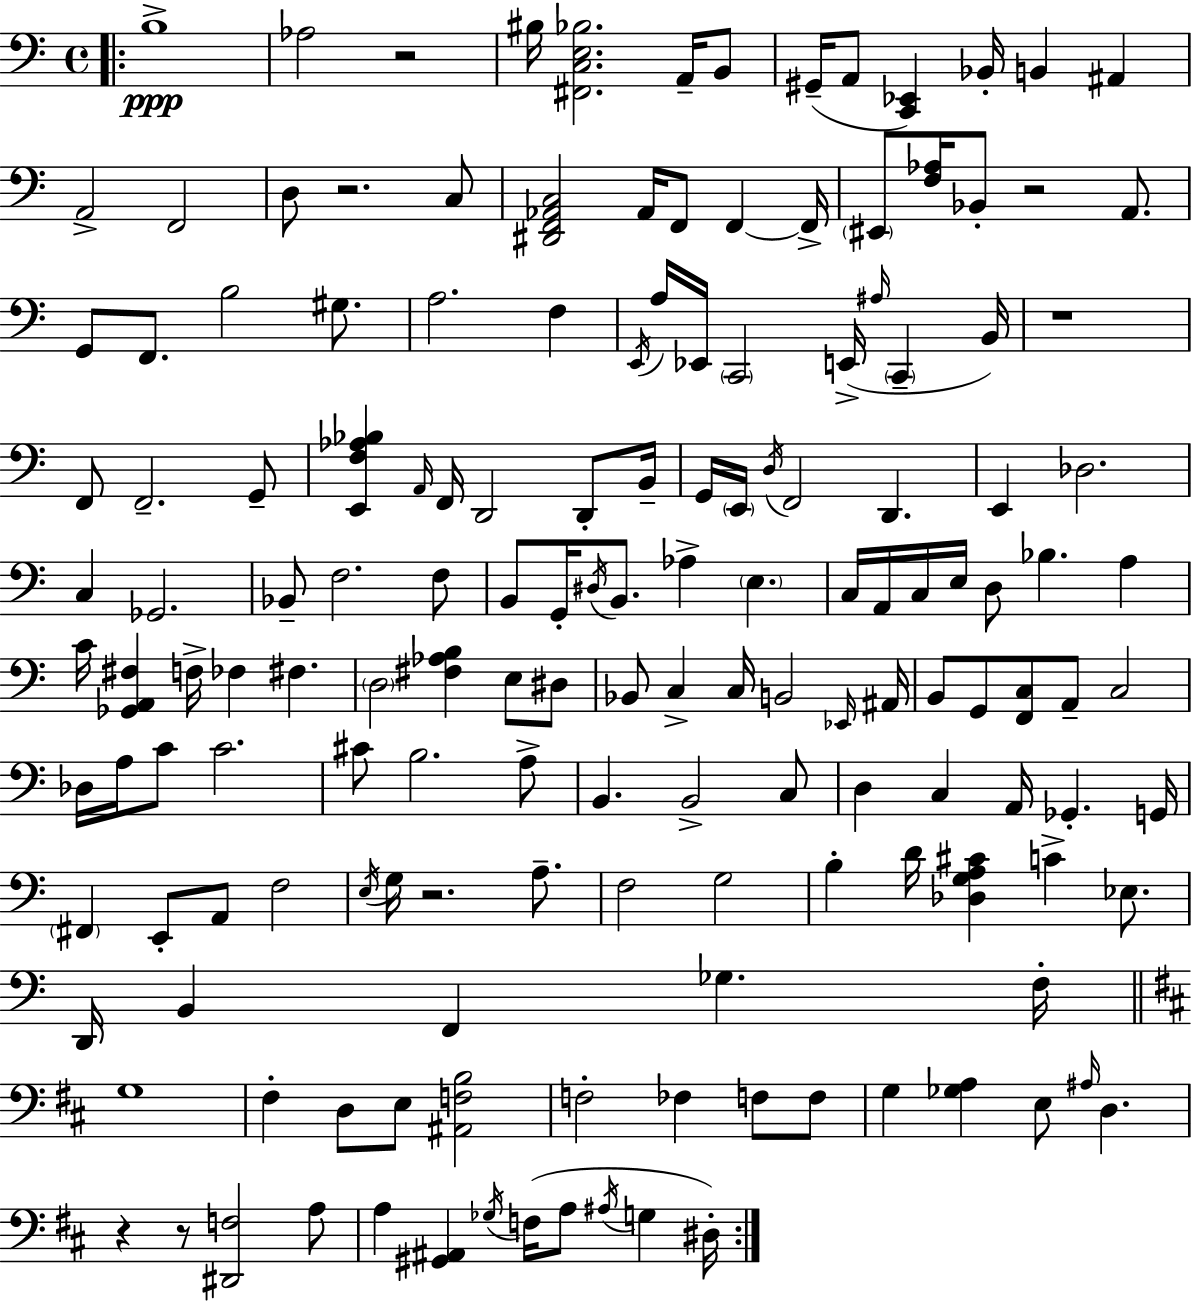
X:1
T:
M:C
L:1/8
K:C clef=bass
|: !ppp!!accent!B,8 | _A,4 z4 | ^B,/2 [^F,,C,E,_B,]6 !tenuto!A,,/2 =B,, | (!tenuto!^G,,/2 A,, [C,,_E,,]2) ._B,,/2 =B,,2 ^A,,2 |
!accent!A,,4 F,,4 | D, z6 C, | [^D,,F,,_A,,C,]4 _A,,/2 F,, F,,2- !accent!F,,/2 | ^E,, [F,_A,]/2 ._B,, z4 =A,,3/2 |
G,, F,,3/2 B,4 ^G,3/2 | A,6 F,2 | {/E,,/2} A,/2 _E,,/2 C,,4 (!accent!=E,,/2 {^A,/2} !tenuto!C,,2 B,,/2) | z8 |
F,, !tenuto!F,,6 !tenuto!G,, | [E,,F,_A,_B,]2 {=A,,/2} F,,/2 D,,4 .D,, !tenuto!=B,,/2 | G,,/2 E,,/2 {/D,/2} F,,4 D,,3 | E,,2 _D,6 |
C,2 _G,,6 | !tenuto!_B,, F,6 F, | B,, .G,,/2 {/^D,/2} B,,3/2 !accent!_A,2 E,3 | C,/2 A,,/2 C,/2 E,/2 D, _B,3 A,2 |
C/2 [_G,,A,,^F,]2 !accent!=F,/2 _F,2 ^F,3 | D,4 [^F,_A,B,]2 E, ^D, | _B,, !accent!C,2 C,/2 =B,,4 {_E,,/2} ^A,,/2 | B,, G,, [F,,C,] !tenuto!A,, C,4 |
_D,/2 A,/2 C C6 | ^C B,6 !accent!A, | B,,3 !accent!B,,4 C, | D,2 C,2 A,,/2 ._G,,3 =G,,/2 |
^F,,2 .E,, A,, =F,4 | {/E,/2} G,/2 z6 !tenuto!A,3/2 | F,4 G,4 | .B,2 D/2 [_D,G,A,^C]2 !accent!=C2 _E,3/2 |
D,,/2 B,,2 F,,2 _G,3 .F,/2 ||
K:D clef=bass
G,8 | .F,2 D, E, [^A,,=F,B,]4 | .=F,4 _F,2 =F, =F, | G,2 [_G,A,]2 E, {^A,/2} D,3 |
z2 z [^D,,=F,]4 A, | A,2 [^G,,^A,,]2 {/_G,/2} (=F,/2 =A, {/^A,/2} =G,2 .^D,/2) :|